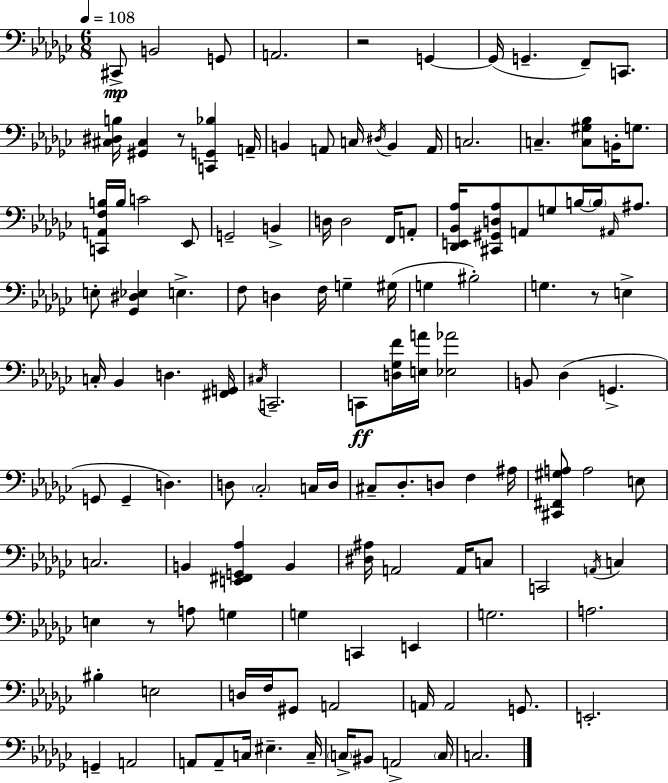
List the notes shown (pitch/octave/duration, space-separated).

C#2/e B2/h G2/e A2/h. R/h G2/q G2/s G2/q. F2/e C2/e. [C#3,D#3,B3]/s [G#2,C#3]/q R/e [C2,G2,Bb3]/q A2/s B2/q A2/e C3/s {D#3/s} B2/q A2/s C3/h. C3/q. [C3,G#3,Bb3]/e B2/s G3/e. [C2,A2,F3,B3]/s B3/s C4/h Eb2/e G2/h B2/q D3/s D3/h F2/s A2/e [Db2,E2,Bb2,Ab3]/s [C#2,G#2,D3,Ab3]/e A2/e G3/e B3/s B3/s {A#2/s} A#3/e. E3/e [Gb2,D#3,Eb3]/q E3/q. F3/e D3/q F3/s G3/q G#3/s G3/q B#3/h G3/q. R/e E3/q C3/s Bb2/q D3/q. [F#2,G2]/s {C#3/s} C2/h. C2/e [D3,Gb3,F4]/s [E3,A4]/s [Eb3,Ab4]/h B2/e Db3/q G2/q. G2/e G2/q D3/q. D3/e Cb3/h C3/s D3/s C#3/e Db3/e. D3/e F3/q A#3/s [C#2,F#2,G#3,A3]/e A3/h E3/e C3/h. B2/q [E2,F#2,G2,Ab3]/q B2/q [D#3,A#3]/s A2/h A2/s C3/e C2/h {A2/s} C3/q E3/q R/e A3/e G3/q G3/q C2/q E2/q G3/h. A3/h. B#3/q E3/h D3/s F3/s G#2/e A2/h A2/s A2/h G2/e. E2/h. G2/q A2/h A2/e A2/e C3/s E#3/q. C3/s C3/s B#2/e A2/h C3/s C3/h.